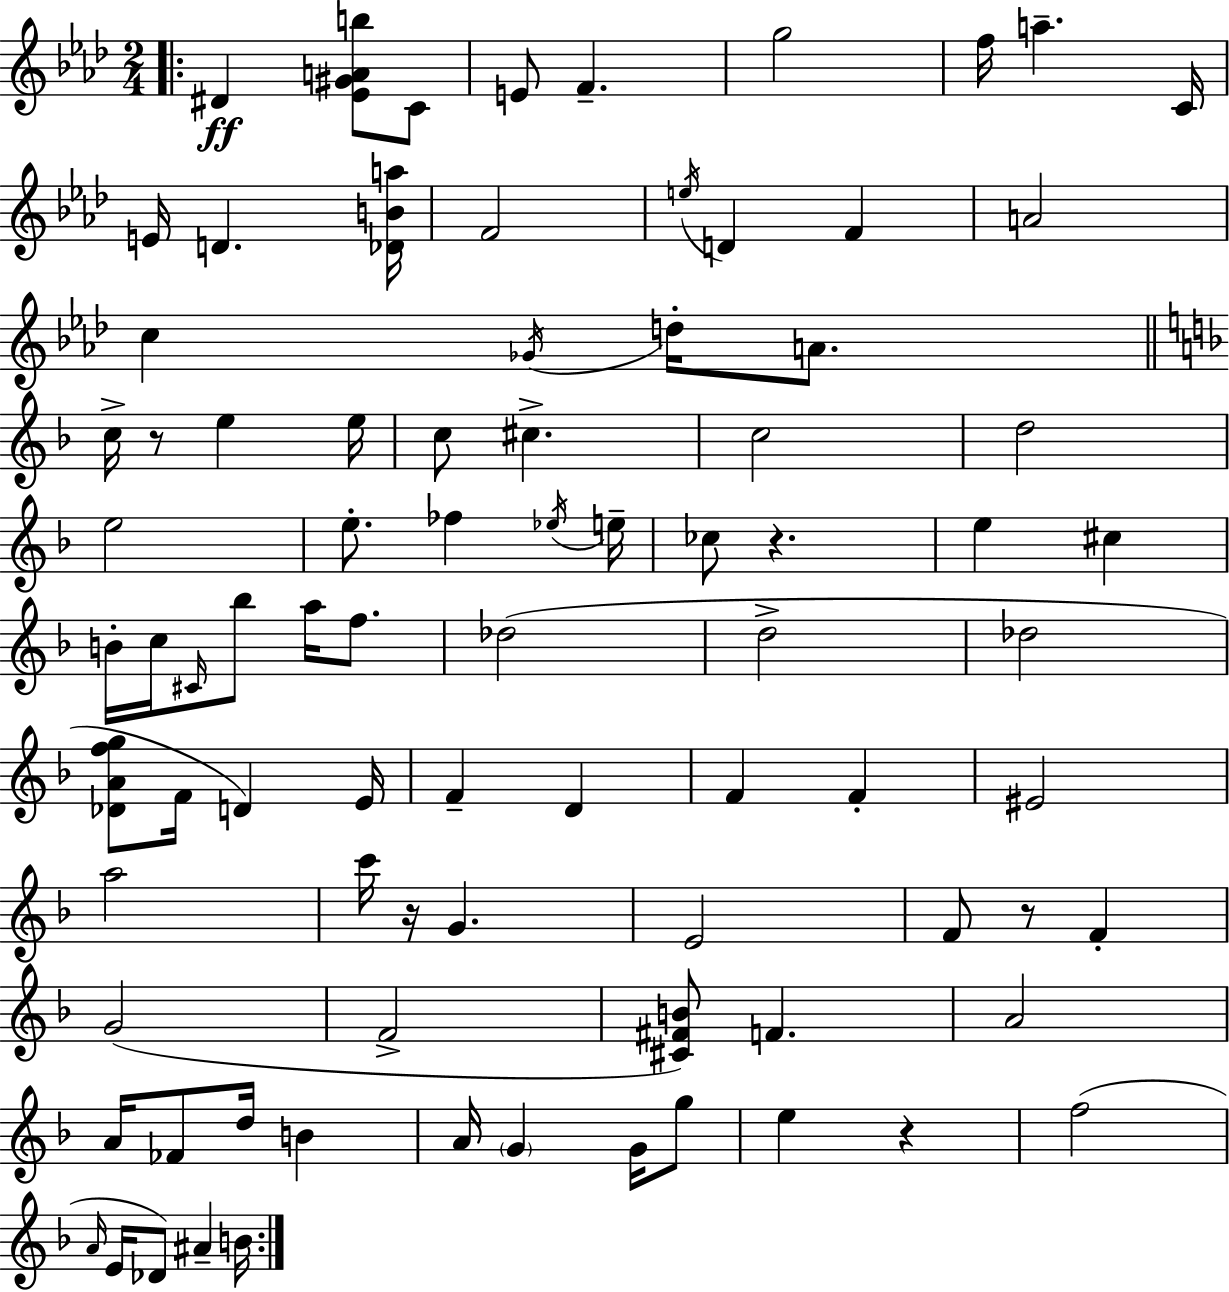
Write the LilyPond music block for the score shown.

{
  \clef treble
  \numericTimeSignature
  \time 2/4
  \key f \minor
  \repeat volta 2 { \bar ".|:" dis'4\ff <ees' gis' a' b''>8 c'8 | e'8 f'4.-- | g''2 | f''16 a''4.-- c'16 | \break e'16 d'4. <des' b' a''>16 | f'2 | \acciaccatura { e''16 } d'4 f'4 | a'2 | \break c''4 \acciaccatura { ges'16 } d''16-. a'8. | \bar "||" \break \key d \minor c''16-> r8 e''4 e''16 | c''8 cis''4.-> | c''2 | d''2 | \break e''2 | e''8.-. fes''4 \acciaccatura { ees''16 } e''16-- | ces''8 r4. | e''4 cis''4 | \break b'16-. c''16 \grace { cis'16 } bes''8 a''16 f''8. | des''2( | d''2-> | des''2 | \break <des' a' f'' g''>8 f'16 d'4) e'16 | f'4-- d'4 | f'4 f'4-. | eis'2 | \break a''2 | c'''16 r16 g'4. | e'2 | f'8 r8 f'4-. | \break g'2( | f'2-> | <cis' fis' b'>8) f'4. | a'2 | \break a'16 fes'8 d''16 b'4 | a'16 \parenthesize g'4 g'16 g''8 | e''4 r4 | f''2( | \break \grace { a'16 } e'16 des'8) ais'4-- b'16 | }
}